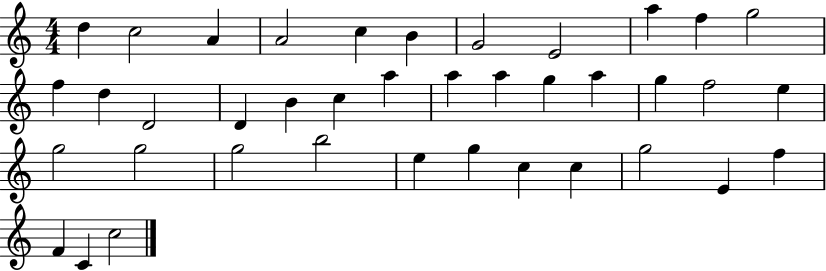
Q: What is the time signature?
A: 4/4